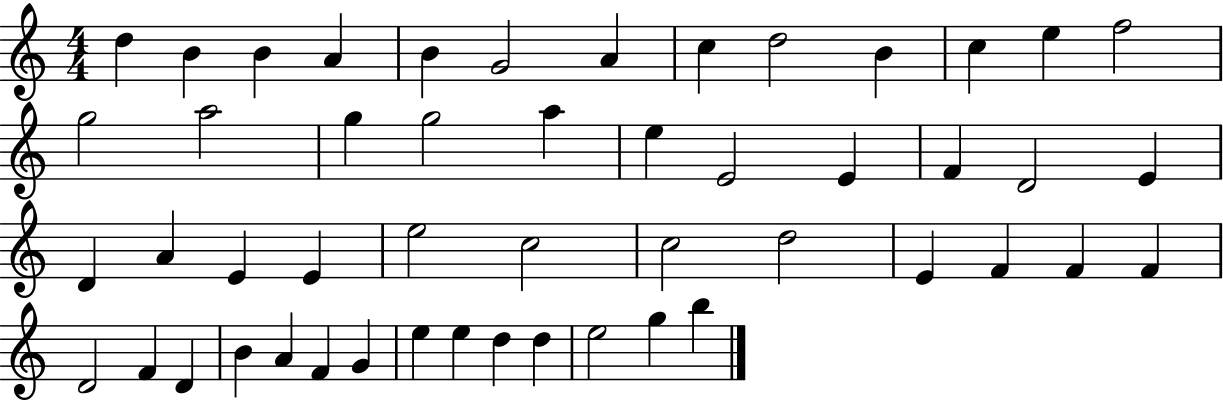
D5/q B4/q B4/q A4/q B4/q G4/h A4/q C5/q D5/h B4/q C5/q E5/q F5/h G5/h A5/h G5/q G5/h A5/q E5/q E4/h E4/q F4/q D4/h E4/q D4/q A4/q E4/q E4/q E5/h C5/h C5/h D5/h E4/q F4/q F4/q F4/q D4/h F4/q D4/q B4/q A4/q F4/q G4/q E5/q E5/q D5/q D5/q E5/h G5/q B5/q